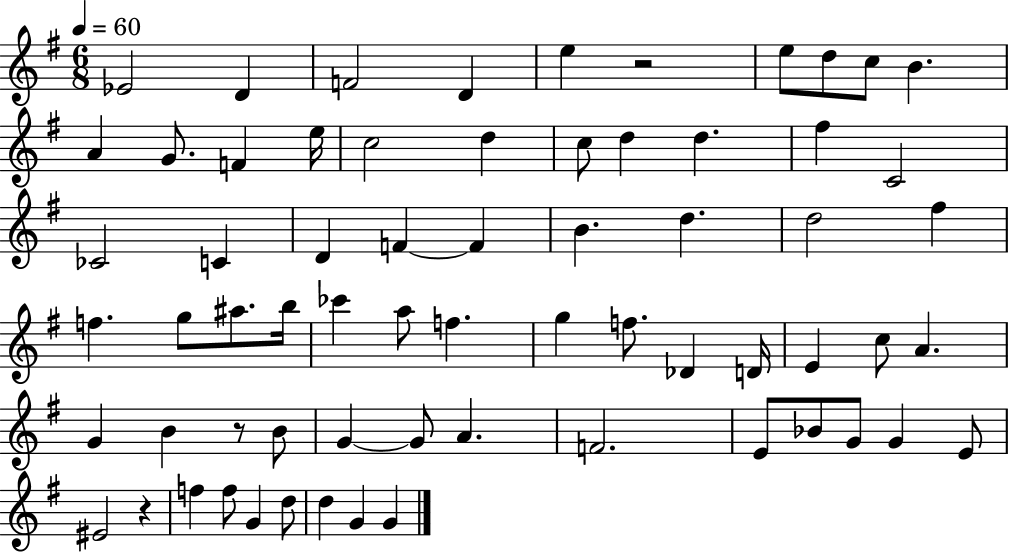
Eb4/h D4/q F4/h D4/q E5/q R/h E5/e D5/e C5/e B4/q. A4/q G4/e. F4/q E5/s C5/h D5/q C5/e D5/q D5/q. F#5/q C4/h Cb4/h C4/q D4/q F4/q F4/q B4/q. D5/q. D5/h F#5/q F5/q. G5/e A#5/e. B5/s Cb6/q A5/e F5/q. G5/q F5/e. Db4/q D4/s E4/q C5/e A4/q. G4/q B4/q R/e B4/e G4/q G4/e A4/q. F4/h. E4/e Bb4/e G4/e G4/q E4/e E#4/h R/q F5/q F5/e G4/q D5/e D5/q G4/q G4/q